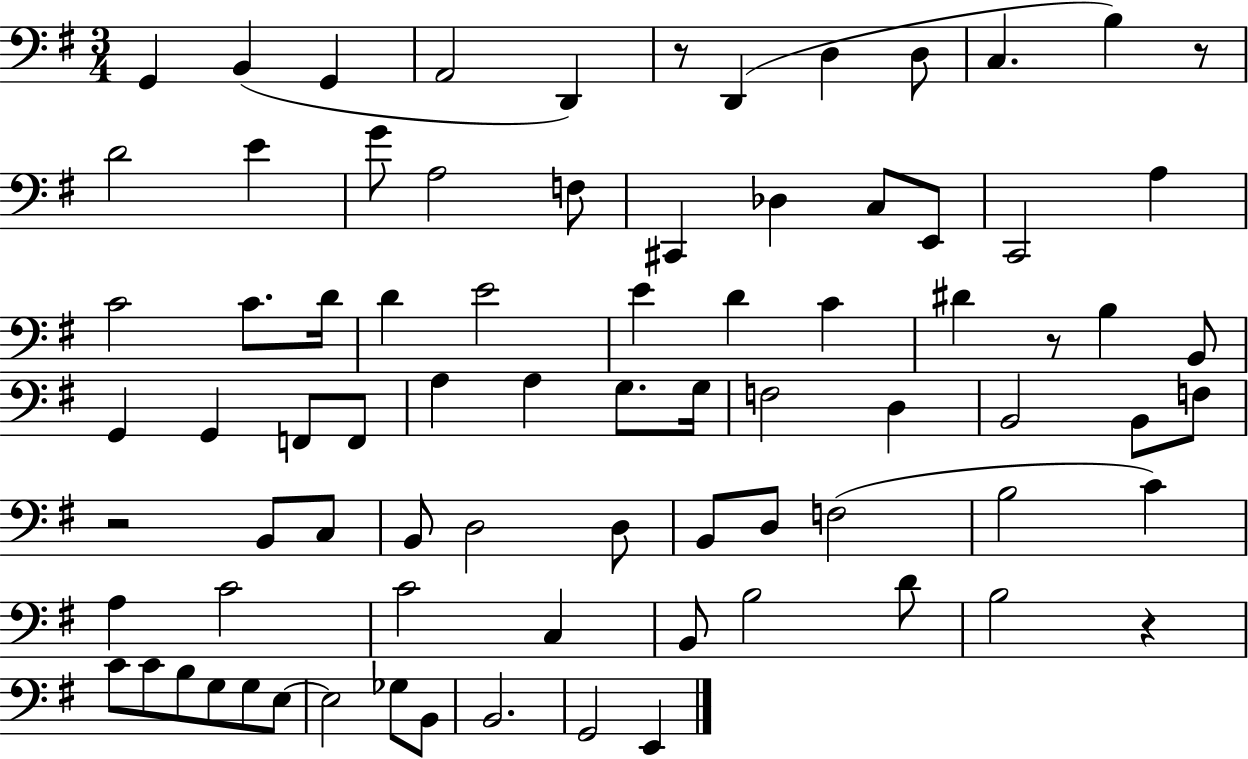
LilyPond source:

{
  \clef bass
  \numericTimeSignature
  \time 3/4
  \key g \major
  g,4 b,4( g,4 | a,2 d,4) | r8 d,4( d4 d8 | c4. b4) r8 | \break d'2 e'4 | g'8 a2 f8 | cis,4 des4 c8 e,8 | c,2 a4 | \break c'2 c'8. d'16 | d'4 e'2 | e'4 d'4 c'4 | dis'4 r8 b4 b,8 | \break g,4 g,4 f,8 f,8 | a4 a4 g8. g16 | f2 d4 | b,2 b,8 f8 | \break r2 b,8 c8 | b,8 d2 d8 | b,8 d8 f2( | b2 c'4) | \break a4 c'2 | c'2 c4 | b,8 b2 d'8 | b2 r4 | \break c'8 c'8 b8 g8 g8 e8~ | e2 ges8 b,8 | b,2. | g,2 e,4 | \break \bar "|."
}